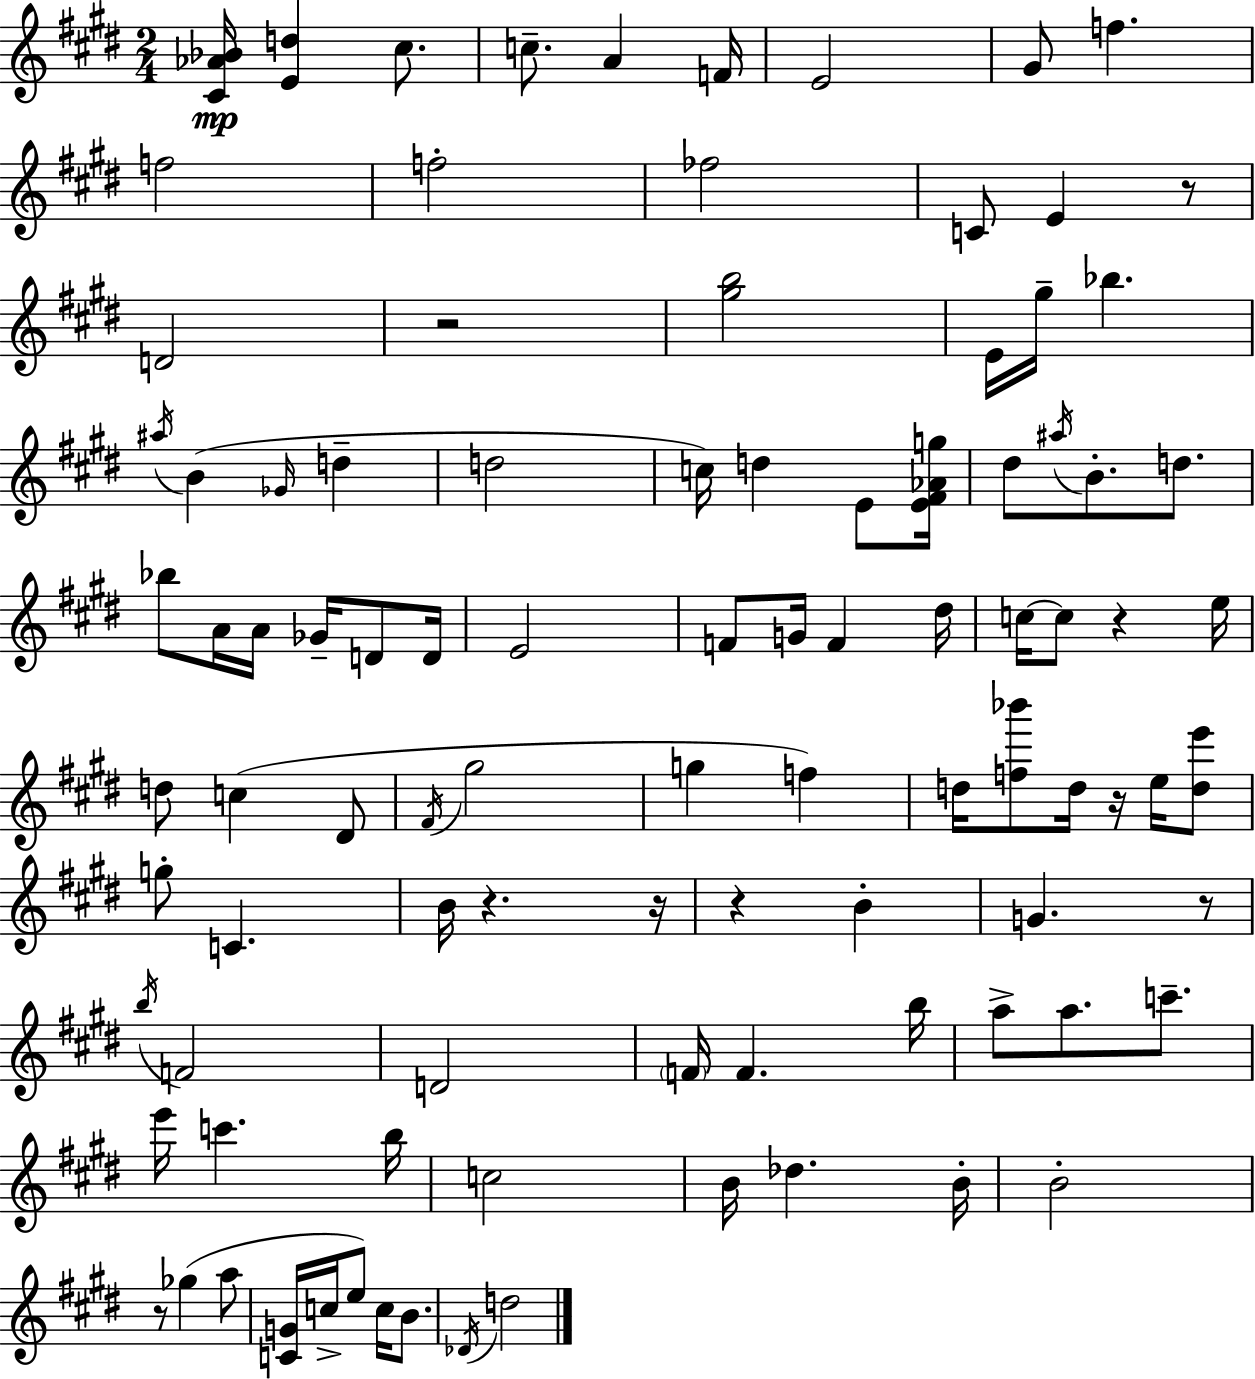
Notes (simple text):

[C#4,Ab4,Bb4]/s [E4,D5]/q C#5/e. C5/e. A4/q F4/s E4/h G#4/e F5/q. F5/h F5/h Fb5/h C4/e E4/q R/e D4/h R/h [G#5,B5]/h E4/s G#5/s Bb5/q. {A#5/s} B4/q {Gb4/s} D5/q D5/h C5/s D5/q E4/e [E4,F#4,Ab4,G5]/s D#5/e {A#5/s} B4/e. D5/e. Bb5/e A4/s A4/s Gb4/s D4/e D4/s E4/h F4/e G4/s F4/q D#5/s C5/s C5/e R/q E5/s D5/e C5/q D#4/e {F#4/s} G#5/h G5/q F5/q D5/s [F5,Bb6]/e D5/s R/s E5/s [D5,E6]/e G5/e C4/q. B4/s R/q. R/s R/q B4/q G4/q. R/e {B5/s} F4/h D4/h F4/s F4/q. B5/s A5/e A5/e. C6/e. E6/s C6/q. B5/s C5/h B4/s Db5/q. B4/s B4/h R/e Gb5/q A5/e [C4,G4]/s C5/s E5/e C5/s B4/e. {Db4/s} D5/h